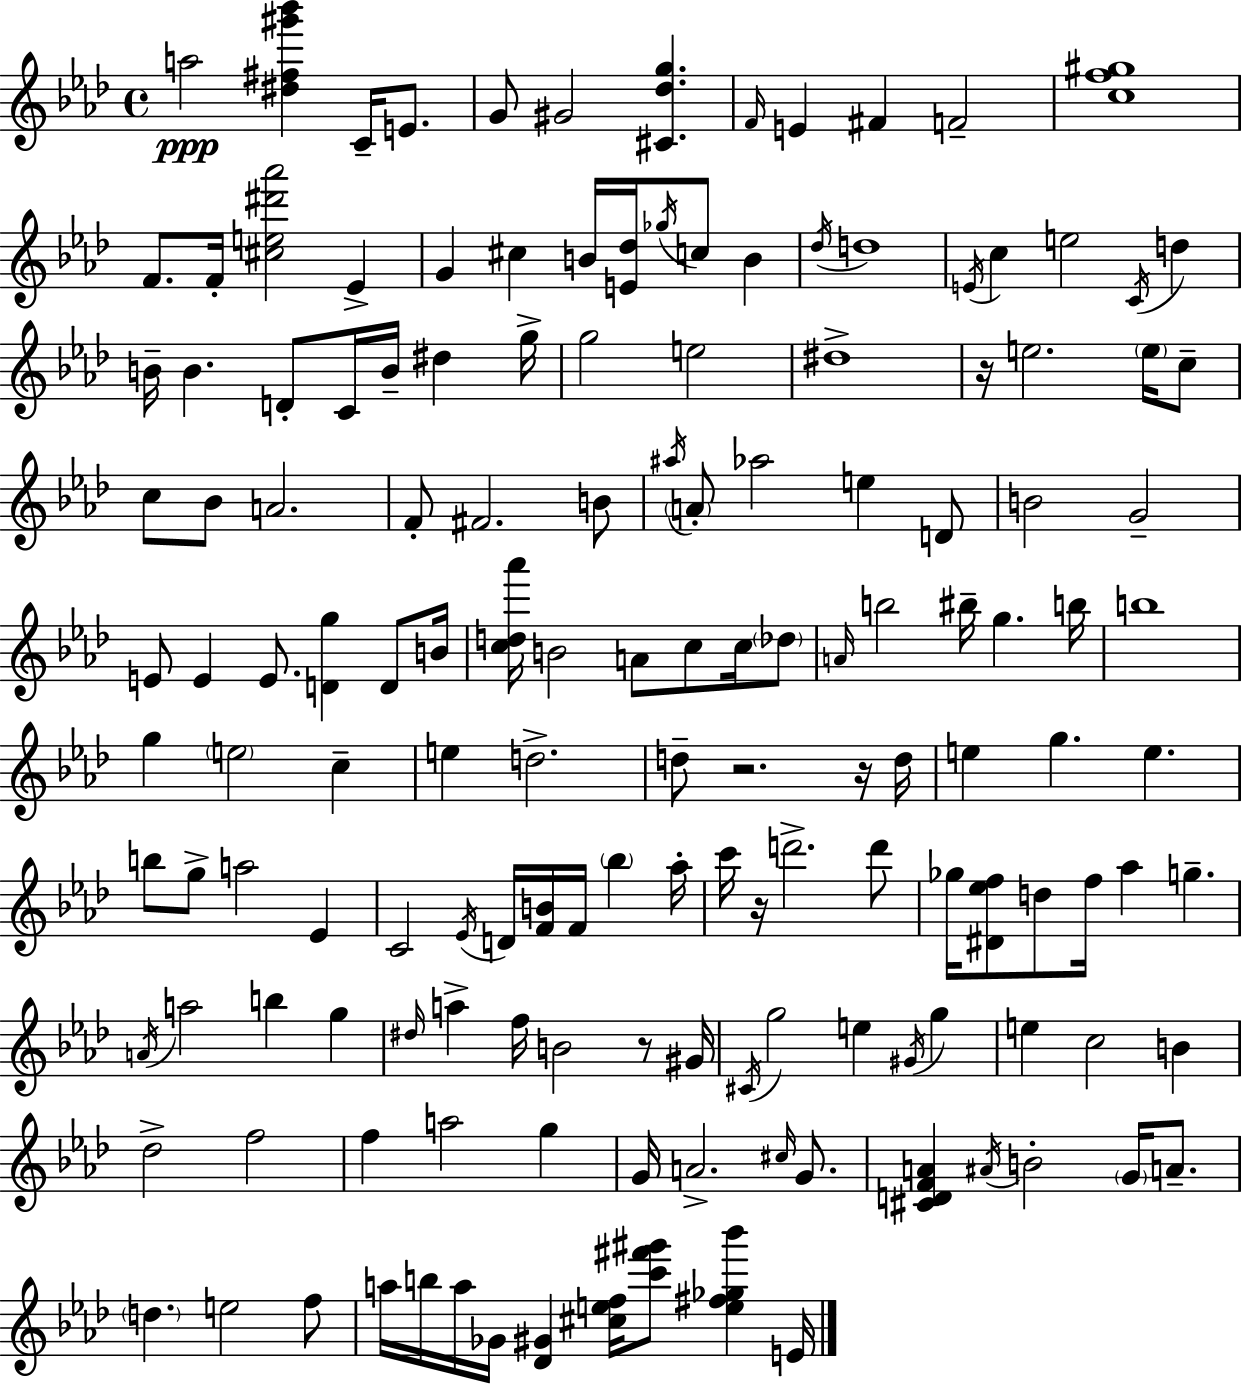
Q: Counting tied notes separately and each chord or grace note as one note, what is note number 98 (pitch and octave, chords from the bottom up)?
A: D6